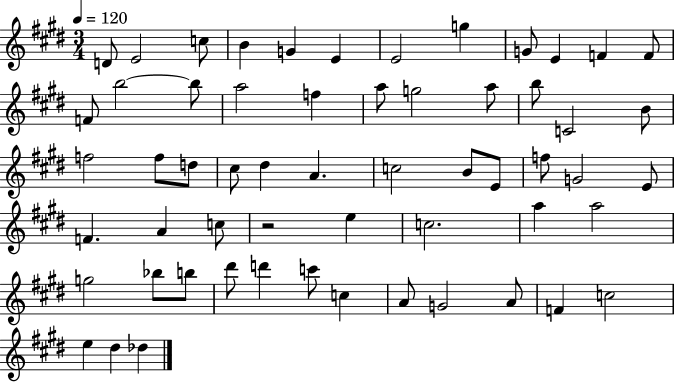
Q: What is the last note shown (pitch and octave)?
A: Db5